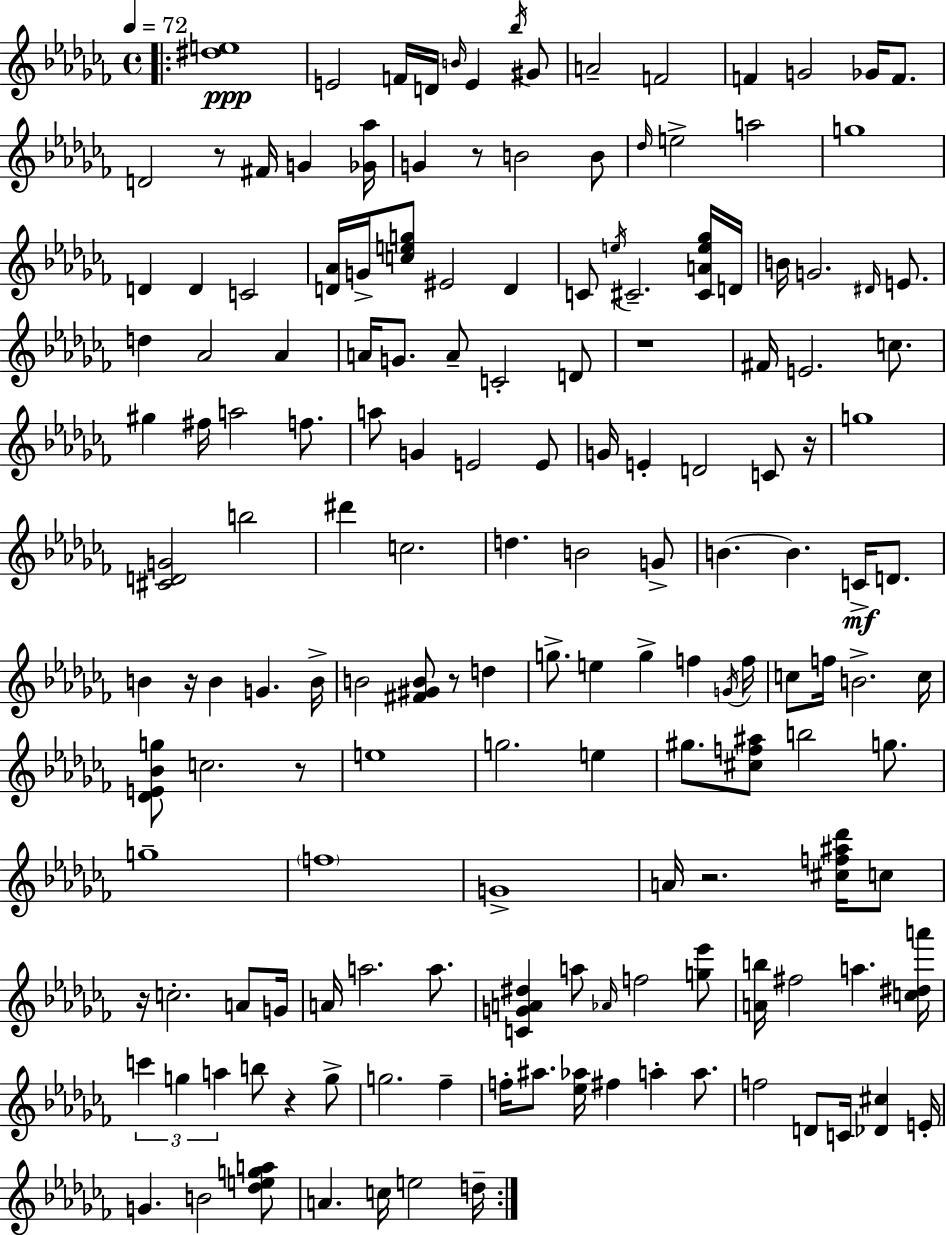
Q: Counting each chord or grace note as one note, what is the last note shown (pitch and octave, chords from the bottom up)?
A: D5